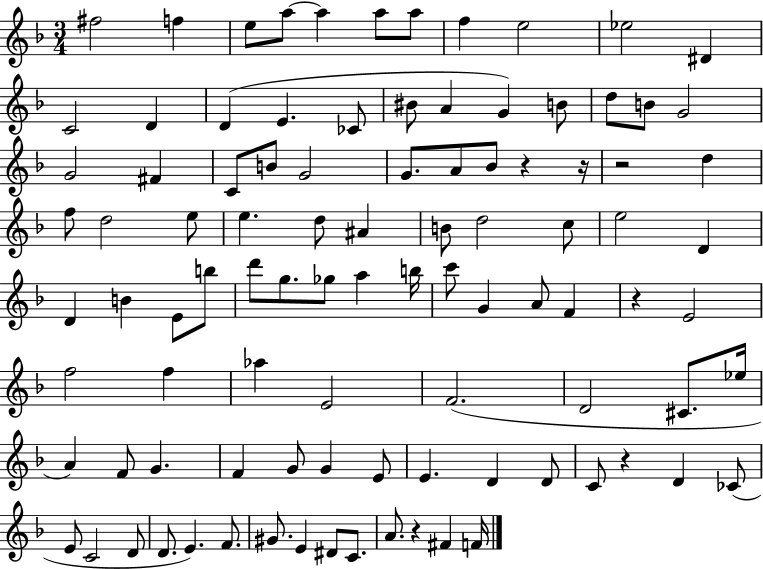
F#5/h F5/q E5/e A5/e A5/q A5/e A5/e F5/q E5/h Eb5/h D#4/q C4/h D4/q D4/q E4/q. Cb4/e B#4/e A4/q G4/q B4/e D5/e B4/e G4/h G4/h F#4/q C4/e B4/e G4/h G4/e. A4/e Bb4/e R/q R/s R/h D5/q F5/e D5/h E5/e E5/q. D5/e A#4/q B4/e D5/h C5/e E5/h D4/q D4/q B4/q E4/e B5/e D6/e G5/e. Gb5/e A5/q B5/s C6/e G4/q A4/e F4/q R/q E4/h F5/h F5/q Ab5/q E4/h F4/h. D4/h C#4/e. Eb5/s A4/q F4/e G4/q. F4/q G4/e G4/q E4/e E4/q. D4/q D4/e C4/e R/q D4/q Cb4/e E4/e C4/h D4/e D4/e. E4/q. F4/e. G#4/e. E4/q D#4/e C4/e. A4/e. R/q F#4/q F4/s